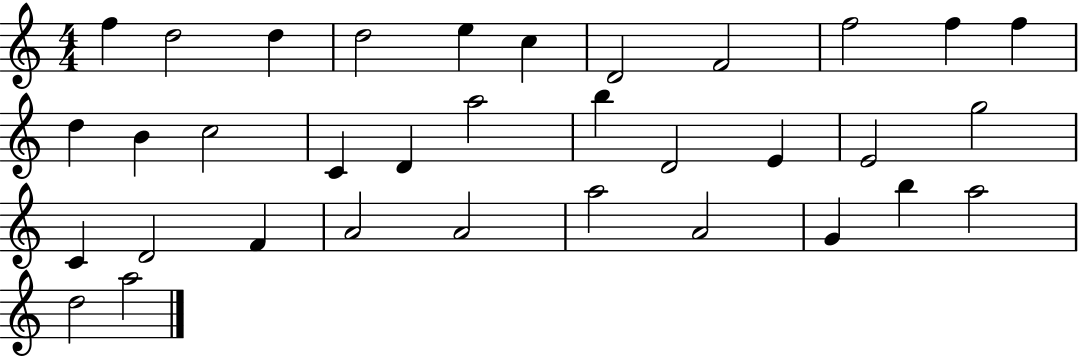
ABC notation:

X:1
T:
M:4/4
L:1/8
K:C
f2 d4 d2 | d4 e2 c2 | D4 F4 | f4 f2 f2 |
d2 B2 c4 | C2 D2 a4 | b2 D4 E2 | E4 g4 |
C2 D4 F2 | A4 A4 | a4 A4 | G2 b2 a4 |
d4 a4 |]